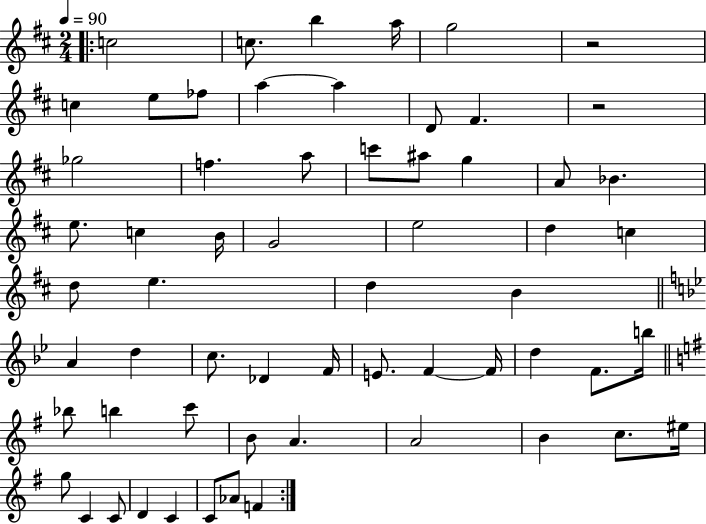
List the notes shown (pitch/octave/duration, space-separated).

C5/h C5/e. B5/q A5/s G5/h R/h C5/q E5/e Fb5/e A5/q A5/q D4/e F#4/q. R/h Gb5/h F5/q. A5/e C6/e A#5/e G5/q A4/e Bb4/q. E5/e. C5/q B4/s G4/h E5/h D5/q C5/q D5/e E5/q. D5/q B4/q A4/q D5/q C5/e. Db4/q F4/s E4/e. F4/q F4/s D5/q F4/e. B5/s Bb5/e B5/q C6/e B4/e A4/q. A4/h B4/q C5/e. E#5/s G5/e C4/q C4/e D4/q C4/q C4/e Ab4/e F4/q